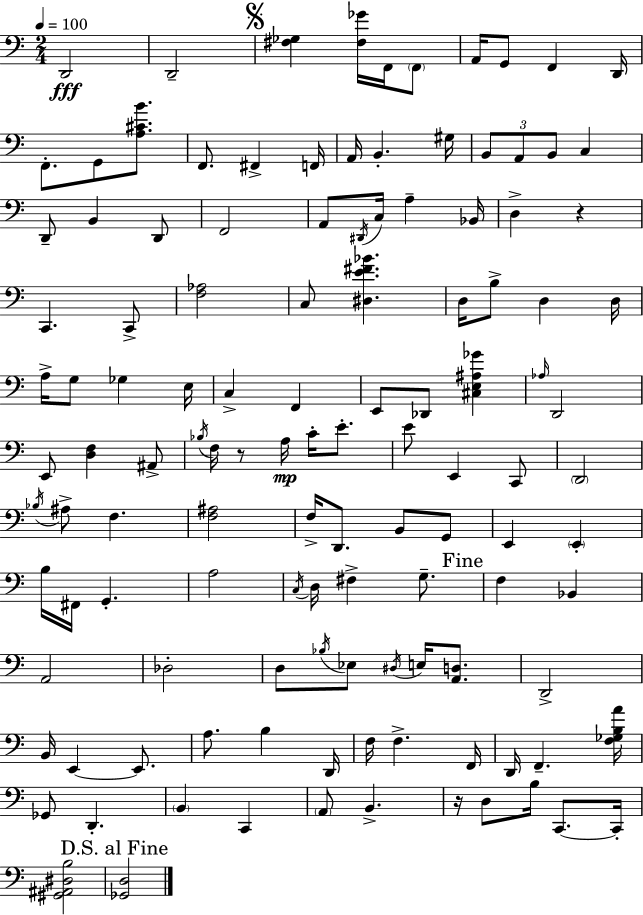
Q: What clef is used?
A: bass